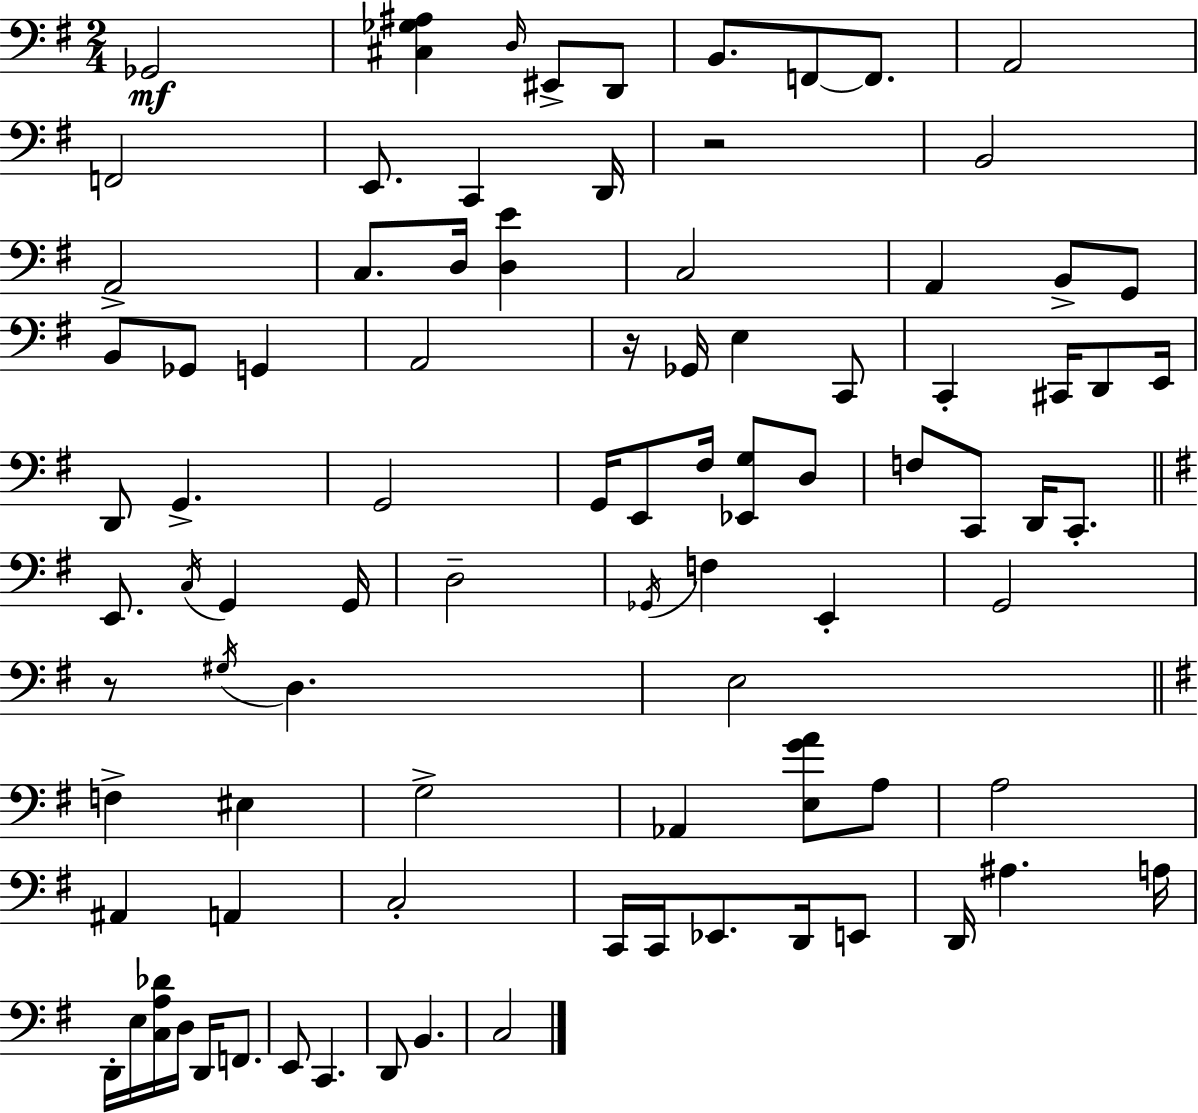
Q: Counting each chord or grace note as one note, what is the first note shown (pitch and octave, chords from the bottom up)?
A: Gb2